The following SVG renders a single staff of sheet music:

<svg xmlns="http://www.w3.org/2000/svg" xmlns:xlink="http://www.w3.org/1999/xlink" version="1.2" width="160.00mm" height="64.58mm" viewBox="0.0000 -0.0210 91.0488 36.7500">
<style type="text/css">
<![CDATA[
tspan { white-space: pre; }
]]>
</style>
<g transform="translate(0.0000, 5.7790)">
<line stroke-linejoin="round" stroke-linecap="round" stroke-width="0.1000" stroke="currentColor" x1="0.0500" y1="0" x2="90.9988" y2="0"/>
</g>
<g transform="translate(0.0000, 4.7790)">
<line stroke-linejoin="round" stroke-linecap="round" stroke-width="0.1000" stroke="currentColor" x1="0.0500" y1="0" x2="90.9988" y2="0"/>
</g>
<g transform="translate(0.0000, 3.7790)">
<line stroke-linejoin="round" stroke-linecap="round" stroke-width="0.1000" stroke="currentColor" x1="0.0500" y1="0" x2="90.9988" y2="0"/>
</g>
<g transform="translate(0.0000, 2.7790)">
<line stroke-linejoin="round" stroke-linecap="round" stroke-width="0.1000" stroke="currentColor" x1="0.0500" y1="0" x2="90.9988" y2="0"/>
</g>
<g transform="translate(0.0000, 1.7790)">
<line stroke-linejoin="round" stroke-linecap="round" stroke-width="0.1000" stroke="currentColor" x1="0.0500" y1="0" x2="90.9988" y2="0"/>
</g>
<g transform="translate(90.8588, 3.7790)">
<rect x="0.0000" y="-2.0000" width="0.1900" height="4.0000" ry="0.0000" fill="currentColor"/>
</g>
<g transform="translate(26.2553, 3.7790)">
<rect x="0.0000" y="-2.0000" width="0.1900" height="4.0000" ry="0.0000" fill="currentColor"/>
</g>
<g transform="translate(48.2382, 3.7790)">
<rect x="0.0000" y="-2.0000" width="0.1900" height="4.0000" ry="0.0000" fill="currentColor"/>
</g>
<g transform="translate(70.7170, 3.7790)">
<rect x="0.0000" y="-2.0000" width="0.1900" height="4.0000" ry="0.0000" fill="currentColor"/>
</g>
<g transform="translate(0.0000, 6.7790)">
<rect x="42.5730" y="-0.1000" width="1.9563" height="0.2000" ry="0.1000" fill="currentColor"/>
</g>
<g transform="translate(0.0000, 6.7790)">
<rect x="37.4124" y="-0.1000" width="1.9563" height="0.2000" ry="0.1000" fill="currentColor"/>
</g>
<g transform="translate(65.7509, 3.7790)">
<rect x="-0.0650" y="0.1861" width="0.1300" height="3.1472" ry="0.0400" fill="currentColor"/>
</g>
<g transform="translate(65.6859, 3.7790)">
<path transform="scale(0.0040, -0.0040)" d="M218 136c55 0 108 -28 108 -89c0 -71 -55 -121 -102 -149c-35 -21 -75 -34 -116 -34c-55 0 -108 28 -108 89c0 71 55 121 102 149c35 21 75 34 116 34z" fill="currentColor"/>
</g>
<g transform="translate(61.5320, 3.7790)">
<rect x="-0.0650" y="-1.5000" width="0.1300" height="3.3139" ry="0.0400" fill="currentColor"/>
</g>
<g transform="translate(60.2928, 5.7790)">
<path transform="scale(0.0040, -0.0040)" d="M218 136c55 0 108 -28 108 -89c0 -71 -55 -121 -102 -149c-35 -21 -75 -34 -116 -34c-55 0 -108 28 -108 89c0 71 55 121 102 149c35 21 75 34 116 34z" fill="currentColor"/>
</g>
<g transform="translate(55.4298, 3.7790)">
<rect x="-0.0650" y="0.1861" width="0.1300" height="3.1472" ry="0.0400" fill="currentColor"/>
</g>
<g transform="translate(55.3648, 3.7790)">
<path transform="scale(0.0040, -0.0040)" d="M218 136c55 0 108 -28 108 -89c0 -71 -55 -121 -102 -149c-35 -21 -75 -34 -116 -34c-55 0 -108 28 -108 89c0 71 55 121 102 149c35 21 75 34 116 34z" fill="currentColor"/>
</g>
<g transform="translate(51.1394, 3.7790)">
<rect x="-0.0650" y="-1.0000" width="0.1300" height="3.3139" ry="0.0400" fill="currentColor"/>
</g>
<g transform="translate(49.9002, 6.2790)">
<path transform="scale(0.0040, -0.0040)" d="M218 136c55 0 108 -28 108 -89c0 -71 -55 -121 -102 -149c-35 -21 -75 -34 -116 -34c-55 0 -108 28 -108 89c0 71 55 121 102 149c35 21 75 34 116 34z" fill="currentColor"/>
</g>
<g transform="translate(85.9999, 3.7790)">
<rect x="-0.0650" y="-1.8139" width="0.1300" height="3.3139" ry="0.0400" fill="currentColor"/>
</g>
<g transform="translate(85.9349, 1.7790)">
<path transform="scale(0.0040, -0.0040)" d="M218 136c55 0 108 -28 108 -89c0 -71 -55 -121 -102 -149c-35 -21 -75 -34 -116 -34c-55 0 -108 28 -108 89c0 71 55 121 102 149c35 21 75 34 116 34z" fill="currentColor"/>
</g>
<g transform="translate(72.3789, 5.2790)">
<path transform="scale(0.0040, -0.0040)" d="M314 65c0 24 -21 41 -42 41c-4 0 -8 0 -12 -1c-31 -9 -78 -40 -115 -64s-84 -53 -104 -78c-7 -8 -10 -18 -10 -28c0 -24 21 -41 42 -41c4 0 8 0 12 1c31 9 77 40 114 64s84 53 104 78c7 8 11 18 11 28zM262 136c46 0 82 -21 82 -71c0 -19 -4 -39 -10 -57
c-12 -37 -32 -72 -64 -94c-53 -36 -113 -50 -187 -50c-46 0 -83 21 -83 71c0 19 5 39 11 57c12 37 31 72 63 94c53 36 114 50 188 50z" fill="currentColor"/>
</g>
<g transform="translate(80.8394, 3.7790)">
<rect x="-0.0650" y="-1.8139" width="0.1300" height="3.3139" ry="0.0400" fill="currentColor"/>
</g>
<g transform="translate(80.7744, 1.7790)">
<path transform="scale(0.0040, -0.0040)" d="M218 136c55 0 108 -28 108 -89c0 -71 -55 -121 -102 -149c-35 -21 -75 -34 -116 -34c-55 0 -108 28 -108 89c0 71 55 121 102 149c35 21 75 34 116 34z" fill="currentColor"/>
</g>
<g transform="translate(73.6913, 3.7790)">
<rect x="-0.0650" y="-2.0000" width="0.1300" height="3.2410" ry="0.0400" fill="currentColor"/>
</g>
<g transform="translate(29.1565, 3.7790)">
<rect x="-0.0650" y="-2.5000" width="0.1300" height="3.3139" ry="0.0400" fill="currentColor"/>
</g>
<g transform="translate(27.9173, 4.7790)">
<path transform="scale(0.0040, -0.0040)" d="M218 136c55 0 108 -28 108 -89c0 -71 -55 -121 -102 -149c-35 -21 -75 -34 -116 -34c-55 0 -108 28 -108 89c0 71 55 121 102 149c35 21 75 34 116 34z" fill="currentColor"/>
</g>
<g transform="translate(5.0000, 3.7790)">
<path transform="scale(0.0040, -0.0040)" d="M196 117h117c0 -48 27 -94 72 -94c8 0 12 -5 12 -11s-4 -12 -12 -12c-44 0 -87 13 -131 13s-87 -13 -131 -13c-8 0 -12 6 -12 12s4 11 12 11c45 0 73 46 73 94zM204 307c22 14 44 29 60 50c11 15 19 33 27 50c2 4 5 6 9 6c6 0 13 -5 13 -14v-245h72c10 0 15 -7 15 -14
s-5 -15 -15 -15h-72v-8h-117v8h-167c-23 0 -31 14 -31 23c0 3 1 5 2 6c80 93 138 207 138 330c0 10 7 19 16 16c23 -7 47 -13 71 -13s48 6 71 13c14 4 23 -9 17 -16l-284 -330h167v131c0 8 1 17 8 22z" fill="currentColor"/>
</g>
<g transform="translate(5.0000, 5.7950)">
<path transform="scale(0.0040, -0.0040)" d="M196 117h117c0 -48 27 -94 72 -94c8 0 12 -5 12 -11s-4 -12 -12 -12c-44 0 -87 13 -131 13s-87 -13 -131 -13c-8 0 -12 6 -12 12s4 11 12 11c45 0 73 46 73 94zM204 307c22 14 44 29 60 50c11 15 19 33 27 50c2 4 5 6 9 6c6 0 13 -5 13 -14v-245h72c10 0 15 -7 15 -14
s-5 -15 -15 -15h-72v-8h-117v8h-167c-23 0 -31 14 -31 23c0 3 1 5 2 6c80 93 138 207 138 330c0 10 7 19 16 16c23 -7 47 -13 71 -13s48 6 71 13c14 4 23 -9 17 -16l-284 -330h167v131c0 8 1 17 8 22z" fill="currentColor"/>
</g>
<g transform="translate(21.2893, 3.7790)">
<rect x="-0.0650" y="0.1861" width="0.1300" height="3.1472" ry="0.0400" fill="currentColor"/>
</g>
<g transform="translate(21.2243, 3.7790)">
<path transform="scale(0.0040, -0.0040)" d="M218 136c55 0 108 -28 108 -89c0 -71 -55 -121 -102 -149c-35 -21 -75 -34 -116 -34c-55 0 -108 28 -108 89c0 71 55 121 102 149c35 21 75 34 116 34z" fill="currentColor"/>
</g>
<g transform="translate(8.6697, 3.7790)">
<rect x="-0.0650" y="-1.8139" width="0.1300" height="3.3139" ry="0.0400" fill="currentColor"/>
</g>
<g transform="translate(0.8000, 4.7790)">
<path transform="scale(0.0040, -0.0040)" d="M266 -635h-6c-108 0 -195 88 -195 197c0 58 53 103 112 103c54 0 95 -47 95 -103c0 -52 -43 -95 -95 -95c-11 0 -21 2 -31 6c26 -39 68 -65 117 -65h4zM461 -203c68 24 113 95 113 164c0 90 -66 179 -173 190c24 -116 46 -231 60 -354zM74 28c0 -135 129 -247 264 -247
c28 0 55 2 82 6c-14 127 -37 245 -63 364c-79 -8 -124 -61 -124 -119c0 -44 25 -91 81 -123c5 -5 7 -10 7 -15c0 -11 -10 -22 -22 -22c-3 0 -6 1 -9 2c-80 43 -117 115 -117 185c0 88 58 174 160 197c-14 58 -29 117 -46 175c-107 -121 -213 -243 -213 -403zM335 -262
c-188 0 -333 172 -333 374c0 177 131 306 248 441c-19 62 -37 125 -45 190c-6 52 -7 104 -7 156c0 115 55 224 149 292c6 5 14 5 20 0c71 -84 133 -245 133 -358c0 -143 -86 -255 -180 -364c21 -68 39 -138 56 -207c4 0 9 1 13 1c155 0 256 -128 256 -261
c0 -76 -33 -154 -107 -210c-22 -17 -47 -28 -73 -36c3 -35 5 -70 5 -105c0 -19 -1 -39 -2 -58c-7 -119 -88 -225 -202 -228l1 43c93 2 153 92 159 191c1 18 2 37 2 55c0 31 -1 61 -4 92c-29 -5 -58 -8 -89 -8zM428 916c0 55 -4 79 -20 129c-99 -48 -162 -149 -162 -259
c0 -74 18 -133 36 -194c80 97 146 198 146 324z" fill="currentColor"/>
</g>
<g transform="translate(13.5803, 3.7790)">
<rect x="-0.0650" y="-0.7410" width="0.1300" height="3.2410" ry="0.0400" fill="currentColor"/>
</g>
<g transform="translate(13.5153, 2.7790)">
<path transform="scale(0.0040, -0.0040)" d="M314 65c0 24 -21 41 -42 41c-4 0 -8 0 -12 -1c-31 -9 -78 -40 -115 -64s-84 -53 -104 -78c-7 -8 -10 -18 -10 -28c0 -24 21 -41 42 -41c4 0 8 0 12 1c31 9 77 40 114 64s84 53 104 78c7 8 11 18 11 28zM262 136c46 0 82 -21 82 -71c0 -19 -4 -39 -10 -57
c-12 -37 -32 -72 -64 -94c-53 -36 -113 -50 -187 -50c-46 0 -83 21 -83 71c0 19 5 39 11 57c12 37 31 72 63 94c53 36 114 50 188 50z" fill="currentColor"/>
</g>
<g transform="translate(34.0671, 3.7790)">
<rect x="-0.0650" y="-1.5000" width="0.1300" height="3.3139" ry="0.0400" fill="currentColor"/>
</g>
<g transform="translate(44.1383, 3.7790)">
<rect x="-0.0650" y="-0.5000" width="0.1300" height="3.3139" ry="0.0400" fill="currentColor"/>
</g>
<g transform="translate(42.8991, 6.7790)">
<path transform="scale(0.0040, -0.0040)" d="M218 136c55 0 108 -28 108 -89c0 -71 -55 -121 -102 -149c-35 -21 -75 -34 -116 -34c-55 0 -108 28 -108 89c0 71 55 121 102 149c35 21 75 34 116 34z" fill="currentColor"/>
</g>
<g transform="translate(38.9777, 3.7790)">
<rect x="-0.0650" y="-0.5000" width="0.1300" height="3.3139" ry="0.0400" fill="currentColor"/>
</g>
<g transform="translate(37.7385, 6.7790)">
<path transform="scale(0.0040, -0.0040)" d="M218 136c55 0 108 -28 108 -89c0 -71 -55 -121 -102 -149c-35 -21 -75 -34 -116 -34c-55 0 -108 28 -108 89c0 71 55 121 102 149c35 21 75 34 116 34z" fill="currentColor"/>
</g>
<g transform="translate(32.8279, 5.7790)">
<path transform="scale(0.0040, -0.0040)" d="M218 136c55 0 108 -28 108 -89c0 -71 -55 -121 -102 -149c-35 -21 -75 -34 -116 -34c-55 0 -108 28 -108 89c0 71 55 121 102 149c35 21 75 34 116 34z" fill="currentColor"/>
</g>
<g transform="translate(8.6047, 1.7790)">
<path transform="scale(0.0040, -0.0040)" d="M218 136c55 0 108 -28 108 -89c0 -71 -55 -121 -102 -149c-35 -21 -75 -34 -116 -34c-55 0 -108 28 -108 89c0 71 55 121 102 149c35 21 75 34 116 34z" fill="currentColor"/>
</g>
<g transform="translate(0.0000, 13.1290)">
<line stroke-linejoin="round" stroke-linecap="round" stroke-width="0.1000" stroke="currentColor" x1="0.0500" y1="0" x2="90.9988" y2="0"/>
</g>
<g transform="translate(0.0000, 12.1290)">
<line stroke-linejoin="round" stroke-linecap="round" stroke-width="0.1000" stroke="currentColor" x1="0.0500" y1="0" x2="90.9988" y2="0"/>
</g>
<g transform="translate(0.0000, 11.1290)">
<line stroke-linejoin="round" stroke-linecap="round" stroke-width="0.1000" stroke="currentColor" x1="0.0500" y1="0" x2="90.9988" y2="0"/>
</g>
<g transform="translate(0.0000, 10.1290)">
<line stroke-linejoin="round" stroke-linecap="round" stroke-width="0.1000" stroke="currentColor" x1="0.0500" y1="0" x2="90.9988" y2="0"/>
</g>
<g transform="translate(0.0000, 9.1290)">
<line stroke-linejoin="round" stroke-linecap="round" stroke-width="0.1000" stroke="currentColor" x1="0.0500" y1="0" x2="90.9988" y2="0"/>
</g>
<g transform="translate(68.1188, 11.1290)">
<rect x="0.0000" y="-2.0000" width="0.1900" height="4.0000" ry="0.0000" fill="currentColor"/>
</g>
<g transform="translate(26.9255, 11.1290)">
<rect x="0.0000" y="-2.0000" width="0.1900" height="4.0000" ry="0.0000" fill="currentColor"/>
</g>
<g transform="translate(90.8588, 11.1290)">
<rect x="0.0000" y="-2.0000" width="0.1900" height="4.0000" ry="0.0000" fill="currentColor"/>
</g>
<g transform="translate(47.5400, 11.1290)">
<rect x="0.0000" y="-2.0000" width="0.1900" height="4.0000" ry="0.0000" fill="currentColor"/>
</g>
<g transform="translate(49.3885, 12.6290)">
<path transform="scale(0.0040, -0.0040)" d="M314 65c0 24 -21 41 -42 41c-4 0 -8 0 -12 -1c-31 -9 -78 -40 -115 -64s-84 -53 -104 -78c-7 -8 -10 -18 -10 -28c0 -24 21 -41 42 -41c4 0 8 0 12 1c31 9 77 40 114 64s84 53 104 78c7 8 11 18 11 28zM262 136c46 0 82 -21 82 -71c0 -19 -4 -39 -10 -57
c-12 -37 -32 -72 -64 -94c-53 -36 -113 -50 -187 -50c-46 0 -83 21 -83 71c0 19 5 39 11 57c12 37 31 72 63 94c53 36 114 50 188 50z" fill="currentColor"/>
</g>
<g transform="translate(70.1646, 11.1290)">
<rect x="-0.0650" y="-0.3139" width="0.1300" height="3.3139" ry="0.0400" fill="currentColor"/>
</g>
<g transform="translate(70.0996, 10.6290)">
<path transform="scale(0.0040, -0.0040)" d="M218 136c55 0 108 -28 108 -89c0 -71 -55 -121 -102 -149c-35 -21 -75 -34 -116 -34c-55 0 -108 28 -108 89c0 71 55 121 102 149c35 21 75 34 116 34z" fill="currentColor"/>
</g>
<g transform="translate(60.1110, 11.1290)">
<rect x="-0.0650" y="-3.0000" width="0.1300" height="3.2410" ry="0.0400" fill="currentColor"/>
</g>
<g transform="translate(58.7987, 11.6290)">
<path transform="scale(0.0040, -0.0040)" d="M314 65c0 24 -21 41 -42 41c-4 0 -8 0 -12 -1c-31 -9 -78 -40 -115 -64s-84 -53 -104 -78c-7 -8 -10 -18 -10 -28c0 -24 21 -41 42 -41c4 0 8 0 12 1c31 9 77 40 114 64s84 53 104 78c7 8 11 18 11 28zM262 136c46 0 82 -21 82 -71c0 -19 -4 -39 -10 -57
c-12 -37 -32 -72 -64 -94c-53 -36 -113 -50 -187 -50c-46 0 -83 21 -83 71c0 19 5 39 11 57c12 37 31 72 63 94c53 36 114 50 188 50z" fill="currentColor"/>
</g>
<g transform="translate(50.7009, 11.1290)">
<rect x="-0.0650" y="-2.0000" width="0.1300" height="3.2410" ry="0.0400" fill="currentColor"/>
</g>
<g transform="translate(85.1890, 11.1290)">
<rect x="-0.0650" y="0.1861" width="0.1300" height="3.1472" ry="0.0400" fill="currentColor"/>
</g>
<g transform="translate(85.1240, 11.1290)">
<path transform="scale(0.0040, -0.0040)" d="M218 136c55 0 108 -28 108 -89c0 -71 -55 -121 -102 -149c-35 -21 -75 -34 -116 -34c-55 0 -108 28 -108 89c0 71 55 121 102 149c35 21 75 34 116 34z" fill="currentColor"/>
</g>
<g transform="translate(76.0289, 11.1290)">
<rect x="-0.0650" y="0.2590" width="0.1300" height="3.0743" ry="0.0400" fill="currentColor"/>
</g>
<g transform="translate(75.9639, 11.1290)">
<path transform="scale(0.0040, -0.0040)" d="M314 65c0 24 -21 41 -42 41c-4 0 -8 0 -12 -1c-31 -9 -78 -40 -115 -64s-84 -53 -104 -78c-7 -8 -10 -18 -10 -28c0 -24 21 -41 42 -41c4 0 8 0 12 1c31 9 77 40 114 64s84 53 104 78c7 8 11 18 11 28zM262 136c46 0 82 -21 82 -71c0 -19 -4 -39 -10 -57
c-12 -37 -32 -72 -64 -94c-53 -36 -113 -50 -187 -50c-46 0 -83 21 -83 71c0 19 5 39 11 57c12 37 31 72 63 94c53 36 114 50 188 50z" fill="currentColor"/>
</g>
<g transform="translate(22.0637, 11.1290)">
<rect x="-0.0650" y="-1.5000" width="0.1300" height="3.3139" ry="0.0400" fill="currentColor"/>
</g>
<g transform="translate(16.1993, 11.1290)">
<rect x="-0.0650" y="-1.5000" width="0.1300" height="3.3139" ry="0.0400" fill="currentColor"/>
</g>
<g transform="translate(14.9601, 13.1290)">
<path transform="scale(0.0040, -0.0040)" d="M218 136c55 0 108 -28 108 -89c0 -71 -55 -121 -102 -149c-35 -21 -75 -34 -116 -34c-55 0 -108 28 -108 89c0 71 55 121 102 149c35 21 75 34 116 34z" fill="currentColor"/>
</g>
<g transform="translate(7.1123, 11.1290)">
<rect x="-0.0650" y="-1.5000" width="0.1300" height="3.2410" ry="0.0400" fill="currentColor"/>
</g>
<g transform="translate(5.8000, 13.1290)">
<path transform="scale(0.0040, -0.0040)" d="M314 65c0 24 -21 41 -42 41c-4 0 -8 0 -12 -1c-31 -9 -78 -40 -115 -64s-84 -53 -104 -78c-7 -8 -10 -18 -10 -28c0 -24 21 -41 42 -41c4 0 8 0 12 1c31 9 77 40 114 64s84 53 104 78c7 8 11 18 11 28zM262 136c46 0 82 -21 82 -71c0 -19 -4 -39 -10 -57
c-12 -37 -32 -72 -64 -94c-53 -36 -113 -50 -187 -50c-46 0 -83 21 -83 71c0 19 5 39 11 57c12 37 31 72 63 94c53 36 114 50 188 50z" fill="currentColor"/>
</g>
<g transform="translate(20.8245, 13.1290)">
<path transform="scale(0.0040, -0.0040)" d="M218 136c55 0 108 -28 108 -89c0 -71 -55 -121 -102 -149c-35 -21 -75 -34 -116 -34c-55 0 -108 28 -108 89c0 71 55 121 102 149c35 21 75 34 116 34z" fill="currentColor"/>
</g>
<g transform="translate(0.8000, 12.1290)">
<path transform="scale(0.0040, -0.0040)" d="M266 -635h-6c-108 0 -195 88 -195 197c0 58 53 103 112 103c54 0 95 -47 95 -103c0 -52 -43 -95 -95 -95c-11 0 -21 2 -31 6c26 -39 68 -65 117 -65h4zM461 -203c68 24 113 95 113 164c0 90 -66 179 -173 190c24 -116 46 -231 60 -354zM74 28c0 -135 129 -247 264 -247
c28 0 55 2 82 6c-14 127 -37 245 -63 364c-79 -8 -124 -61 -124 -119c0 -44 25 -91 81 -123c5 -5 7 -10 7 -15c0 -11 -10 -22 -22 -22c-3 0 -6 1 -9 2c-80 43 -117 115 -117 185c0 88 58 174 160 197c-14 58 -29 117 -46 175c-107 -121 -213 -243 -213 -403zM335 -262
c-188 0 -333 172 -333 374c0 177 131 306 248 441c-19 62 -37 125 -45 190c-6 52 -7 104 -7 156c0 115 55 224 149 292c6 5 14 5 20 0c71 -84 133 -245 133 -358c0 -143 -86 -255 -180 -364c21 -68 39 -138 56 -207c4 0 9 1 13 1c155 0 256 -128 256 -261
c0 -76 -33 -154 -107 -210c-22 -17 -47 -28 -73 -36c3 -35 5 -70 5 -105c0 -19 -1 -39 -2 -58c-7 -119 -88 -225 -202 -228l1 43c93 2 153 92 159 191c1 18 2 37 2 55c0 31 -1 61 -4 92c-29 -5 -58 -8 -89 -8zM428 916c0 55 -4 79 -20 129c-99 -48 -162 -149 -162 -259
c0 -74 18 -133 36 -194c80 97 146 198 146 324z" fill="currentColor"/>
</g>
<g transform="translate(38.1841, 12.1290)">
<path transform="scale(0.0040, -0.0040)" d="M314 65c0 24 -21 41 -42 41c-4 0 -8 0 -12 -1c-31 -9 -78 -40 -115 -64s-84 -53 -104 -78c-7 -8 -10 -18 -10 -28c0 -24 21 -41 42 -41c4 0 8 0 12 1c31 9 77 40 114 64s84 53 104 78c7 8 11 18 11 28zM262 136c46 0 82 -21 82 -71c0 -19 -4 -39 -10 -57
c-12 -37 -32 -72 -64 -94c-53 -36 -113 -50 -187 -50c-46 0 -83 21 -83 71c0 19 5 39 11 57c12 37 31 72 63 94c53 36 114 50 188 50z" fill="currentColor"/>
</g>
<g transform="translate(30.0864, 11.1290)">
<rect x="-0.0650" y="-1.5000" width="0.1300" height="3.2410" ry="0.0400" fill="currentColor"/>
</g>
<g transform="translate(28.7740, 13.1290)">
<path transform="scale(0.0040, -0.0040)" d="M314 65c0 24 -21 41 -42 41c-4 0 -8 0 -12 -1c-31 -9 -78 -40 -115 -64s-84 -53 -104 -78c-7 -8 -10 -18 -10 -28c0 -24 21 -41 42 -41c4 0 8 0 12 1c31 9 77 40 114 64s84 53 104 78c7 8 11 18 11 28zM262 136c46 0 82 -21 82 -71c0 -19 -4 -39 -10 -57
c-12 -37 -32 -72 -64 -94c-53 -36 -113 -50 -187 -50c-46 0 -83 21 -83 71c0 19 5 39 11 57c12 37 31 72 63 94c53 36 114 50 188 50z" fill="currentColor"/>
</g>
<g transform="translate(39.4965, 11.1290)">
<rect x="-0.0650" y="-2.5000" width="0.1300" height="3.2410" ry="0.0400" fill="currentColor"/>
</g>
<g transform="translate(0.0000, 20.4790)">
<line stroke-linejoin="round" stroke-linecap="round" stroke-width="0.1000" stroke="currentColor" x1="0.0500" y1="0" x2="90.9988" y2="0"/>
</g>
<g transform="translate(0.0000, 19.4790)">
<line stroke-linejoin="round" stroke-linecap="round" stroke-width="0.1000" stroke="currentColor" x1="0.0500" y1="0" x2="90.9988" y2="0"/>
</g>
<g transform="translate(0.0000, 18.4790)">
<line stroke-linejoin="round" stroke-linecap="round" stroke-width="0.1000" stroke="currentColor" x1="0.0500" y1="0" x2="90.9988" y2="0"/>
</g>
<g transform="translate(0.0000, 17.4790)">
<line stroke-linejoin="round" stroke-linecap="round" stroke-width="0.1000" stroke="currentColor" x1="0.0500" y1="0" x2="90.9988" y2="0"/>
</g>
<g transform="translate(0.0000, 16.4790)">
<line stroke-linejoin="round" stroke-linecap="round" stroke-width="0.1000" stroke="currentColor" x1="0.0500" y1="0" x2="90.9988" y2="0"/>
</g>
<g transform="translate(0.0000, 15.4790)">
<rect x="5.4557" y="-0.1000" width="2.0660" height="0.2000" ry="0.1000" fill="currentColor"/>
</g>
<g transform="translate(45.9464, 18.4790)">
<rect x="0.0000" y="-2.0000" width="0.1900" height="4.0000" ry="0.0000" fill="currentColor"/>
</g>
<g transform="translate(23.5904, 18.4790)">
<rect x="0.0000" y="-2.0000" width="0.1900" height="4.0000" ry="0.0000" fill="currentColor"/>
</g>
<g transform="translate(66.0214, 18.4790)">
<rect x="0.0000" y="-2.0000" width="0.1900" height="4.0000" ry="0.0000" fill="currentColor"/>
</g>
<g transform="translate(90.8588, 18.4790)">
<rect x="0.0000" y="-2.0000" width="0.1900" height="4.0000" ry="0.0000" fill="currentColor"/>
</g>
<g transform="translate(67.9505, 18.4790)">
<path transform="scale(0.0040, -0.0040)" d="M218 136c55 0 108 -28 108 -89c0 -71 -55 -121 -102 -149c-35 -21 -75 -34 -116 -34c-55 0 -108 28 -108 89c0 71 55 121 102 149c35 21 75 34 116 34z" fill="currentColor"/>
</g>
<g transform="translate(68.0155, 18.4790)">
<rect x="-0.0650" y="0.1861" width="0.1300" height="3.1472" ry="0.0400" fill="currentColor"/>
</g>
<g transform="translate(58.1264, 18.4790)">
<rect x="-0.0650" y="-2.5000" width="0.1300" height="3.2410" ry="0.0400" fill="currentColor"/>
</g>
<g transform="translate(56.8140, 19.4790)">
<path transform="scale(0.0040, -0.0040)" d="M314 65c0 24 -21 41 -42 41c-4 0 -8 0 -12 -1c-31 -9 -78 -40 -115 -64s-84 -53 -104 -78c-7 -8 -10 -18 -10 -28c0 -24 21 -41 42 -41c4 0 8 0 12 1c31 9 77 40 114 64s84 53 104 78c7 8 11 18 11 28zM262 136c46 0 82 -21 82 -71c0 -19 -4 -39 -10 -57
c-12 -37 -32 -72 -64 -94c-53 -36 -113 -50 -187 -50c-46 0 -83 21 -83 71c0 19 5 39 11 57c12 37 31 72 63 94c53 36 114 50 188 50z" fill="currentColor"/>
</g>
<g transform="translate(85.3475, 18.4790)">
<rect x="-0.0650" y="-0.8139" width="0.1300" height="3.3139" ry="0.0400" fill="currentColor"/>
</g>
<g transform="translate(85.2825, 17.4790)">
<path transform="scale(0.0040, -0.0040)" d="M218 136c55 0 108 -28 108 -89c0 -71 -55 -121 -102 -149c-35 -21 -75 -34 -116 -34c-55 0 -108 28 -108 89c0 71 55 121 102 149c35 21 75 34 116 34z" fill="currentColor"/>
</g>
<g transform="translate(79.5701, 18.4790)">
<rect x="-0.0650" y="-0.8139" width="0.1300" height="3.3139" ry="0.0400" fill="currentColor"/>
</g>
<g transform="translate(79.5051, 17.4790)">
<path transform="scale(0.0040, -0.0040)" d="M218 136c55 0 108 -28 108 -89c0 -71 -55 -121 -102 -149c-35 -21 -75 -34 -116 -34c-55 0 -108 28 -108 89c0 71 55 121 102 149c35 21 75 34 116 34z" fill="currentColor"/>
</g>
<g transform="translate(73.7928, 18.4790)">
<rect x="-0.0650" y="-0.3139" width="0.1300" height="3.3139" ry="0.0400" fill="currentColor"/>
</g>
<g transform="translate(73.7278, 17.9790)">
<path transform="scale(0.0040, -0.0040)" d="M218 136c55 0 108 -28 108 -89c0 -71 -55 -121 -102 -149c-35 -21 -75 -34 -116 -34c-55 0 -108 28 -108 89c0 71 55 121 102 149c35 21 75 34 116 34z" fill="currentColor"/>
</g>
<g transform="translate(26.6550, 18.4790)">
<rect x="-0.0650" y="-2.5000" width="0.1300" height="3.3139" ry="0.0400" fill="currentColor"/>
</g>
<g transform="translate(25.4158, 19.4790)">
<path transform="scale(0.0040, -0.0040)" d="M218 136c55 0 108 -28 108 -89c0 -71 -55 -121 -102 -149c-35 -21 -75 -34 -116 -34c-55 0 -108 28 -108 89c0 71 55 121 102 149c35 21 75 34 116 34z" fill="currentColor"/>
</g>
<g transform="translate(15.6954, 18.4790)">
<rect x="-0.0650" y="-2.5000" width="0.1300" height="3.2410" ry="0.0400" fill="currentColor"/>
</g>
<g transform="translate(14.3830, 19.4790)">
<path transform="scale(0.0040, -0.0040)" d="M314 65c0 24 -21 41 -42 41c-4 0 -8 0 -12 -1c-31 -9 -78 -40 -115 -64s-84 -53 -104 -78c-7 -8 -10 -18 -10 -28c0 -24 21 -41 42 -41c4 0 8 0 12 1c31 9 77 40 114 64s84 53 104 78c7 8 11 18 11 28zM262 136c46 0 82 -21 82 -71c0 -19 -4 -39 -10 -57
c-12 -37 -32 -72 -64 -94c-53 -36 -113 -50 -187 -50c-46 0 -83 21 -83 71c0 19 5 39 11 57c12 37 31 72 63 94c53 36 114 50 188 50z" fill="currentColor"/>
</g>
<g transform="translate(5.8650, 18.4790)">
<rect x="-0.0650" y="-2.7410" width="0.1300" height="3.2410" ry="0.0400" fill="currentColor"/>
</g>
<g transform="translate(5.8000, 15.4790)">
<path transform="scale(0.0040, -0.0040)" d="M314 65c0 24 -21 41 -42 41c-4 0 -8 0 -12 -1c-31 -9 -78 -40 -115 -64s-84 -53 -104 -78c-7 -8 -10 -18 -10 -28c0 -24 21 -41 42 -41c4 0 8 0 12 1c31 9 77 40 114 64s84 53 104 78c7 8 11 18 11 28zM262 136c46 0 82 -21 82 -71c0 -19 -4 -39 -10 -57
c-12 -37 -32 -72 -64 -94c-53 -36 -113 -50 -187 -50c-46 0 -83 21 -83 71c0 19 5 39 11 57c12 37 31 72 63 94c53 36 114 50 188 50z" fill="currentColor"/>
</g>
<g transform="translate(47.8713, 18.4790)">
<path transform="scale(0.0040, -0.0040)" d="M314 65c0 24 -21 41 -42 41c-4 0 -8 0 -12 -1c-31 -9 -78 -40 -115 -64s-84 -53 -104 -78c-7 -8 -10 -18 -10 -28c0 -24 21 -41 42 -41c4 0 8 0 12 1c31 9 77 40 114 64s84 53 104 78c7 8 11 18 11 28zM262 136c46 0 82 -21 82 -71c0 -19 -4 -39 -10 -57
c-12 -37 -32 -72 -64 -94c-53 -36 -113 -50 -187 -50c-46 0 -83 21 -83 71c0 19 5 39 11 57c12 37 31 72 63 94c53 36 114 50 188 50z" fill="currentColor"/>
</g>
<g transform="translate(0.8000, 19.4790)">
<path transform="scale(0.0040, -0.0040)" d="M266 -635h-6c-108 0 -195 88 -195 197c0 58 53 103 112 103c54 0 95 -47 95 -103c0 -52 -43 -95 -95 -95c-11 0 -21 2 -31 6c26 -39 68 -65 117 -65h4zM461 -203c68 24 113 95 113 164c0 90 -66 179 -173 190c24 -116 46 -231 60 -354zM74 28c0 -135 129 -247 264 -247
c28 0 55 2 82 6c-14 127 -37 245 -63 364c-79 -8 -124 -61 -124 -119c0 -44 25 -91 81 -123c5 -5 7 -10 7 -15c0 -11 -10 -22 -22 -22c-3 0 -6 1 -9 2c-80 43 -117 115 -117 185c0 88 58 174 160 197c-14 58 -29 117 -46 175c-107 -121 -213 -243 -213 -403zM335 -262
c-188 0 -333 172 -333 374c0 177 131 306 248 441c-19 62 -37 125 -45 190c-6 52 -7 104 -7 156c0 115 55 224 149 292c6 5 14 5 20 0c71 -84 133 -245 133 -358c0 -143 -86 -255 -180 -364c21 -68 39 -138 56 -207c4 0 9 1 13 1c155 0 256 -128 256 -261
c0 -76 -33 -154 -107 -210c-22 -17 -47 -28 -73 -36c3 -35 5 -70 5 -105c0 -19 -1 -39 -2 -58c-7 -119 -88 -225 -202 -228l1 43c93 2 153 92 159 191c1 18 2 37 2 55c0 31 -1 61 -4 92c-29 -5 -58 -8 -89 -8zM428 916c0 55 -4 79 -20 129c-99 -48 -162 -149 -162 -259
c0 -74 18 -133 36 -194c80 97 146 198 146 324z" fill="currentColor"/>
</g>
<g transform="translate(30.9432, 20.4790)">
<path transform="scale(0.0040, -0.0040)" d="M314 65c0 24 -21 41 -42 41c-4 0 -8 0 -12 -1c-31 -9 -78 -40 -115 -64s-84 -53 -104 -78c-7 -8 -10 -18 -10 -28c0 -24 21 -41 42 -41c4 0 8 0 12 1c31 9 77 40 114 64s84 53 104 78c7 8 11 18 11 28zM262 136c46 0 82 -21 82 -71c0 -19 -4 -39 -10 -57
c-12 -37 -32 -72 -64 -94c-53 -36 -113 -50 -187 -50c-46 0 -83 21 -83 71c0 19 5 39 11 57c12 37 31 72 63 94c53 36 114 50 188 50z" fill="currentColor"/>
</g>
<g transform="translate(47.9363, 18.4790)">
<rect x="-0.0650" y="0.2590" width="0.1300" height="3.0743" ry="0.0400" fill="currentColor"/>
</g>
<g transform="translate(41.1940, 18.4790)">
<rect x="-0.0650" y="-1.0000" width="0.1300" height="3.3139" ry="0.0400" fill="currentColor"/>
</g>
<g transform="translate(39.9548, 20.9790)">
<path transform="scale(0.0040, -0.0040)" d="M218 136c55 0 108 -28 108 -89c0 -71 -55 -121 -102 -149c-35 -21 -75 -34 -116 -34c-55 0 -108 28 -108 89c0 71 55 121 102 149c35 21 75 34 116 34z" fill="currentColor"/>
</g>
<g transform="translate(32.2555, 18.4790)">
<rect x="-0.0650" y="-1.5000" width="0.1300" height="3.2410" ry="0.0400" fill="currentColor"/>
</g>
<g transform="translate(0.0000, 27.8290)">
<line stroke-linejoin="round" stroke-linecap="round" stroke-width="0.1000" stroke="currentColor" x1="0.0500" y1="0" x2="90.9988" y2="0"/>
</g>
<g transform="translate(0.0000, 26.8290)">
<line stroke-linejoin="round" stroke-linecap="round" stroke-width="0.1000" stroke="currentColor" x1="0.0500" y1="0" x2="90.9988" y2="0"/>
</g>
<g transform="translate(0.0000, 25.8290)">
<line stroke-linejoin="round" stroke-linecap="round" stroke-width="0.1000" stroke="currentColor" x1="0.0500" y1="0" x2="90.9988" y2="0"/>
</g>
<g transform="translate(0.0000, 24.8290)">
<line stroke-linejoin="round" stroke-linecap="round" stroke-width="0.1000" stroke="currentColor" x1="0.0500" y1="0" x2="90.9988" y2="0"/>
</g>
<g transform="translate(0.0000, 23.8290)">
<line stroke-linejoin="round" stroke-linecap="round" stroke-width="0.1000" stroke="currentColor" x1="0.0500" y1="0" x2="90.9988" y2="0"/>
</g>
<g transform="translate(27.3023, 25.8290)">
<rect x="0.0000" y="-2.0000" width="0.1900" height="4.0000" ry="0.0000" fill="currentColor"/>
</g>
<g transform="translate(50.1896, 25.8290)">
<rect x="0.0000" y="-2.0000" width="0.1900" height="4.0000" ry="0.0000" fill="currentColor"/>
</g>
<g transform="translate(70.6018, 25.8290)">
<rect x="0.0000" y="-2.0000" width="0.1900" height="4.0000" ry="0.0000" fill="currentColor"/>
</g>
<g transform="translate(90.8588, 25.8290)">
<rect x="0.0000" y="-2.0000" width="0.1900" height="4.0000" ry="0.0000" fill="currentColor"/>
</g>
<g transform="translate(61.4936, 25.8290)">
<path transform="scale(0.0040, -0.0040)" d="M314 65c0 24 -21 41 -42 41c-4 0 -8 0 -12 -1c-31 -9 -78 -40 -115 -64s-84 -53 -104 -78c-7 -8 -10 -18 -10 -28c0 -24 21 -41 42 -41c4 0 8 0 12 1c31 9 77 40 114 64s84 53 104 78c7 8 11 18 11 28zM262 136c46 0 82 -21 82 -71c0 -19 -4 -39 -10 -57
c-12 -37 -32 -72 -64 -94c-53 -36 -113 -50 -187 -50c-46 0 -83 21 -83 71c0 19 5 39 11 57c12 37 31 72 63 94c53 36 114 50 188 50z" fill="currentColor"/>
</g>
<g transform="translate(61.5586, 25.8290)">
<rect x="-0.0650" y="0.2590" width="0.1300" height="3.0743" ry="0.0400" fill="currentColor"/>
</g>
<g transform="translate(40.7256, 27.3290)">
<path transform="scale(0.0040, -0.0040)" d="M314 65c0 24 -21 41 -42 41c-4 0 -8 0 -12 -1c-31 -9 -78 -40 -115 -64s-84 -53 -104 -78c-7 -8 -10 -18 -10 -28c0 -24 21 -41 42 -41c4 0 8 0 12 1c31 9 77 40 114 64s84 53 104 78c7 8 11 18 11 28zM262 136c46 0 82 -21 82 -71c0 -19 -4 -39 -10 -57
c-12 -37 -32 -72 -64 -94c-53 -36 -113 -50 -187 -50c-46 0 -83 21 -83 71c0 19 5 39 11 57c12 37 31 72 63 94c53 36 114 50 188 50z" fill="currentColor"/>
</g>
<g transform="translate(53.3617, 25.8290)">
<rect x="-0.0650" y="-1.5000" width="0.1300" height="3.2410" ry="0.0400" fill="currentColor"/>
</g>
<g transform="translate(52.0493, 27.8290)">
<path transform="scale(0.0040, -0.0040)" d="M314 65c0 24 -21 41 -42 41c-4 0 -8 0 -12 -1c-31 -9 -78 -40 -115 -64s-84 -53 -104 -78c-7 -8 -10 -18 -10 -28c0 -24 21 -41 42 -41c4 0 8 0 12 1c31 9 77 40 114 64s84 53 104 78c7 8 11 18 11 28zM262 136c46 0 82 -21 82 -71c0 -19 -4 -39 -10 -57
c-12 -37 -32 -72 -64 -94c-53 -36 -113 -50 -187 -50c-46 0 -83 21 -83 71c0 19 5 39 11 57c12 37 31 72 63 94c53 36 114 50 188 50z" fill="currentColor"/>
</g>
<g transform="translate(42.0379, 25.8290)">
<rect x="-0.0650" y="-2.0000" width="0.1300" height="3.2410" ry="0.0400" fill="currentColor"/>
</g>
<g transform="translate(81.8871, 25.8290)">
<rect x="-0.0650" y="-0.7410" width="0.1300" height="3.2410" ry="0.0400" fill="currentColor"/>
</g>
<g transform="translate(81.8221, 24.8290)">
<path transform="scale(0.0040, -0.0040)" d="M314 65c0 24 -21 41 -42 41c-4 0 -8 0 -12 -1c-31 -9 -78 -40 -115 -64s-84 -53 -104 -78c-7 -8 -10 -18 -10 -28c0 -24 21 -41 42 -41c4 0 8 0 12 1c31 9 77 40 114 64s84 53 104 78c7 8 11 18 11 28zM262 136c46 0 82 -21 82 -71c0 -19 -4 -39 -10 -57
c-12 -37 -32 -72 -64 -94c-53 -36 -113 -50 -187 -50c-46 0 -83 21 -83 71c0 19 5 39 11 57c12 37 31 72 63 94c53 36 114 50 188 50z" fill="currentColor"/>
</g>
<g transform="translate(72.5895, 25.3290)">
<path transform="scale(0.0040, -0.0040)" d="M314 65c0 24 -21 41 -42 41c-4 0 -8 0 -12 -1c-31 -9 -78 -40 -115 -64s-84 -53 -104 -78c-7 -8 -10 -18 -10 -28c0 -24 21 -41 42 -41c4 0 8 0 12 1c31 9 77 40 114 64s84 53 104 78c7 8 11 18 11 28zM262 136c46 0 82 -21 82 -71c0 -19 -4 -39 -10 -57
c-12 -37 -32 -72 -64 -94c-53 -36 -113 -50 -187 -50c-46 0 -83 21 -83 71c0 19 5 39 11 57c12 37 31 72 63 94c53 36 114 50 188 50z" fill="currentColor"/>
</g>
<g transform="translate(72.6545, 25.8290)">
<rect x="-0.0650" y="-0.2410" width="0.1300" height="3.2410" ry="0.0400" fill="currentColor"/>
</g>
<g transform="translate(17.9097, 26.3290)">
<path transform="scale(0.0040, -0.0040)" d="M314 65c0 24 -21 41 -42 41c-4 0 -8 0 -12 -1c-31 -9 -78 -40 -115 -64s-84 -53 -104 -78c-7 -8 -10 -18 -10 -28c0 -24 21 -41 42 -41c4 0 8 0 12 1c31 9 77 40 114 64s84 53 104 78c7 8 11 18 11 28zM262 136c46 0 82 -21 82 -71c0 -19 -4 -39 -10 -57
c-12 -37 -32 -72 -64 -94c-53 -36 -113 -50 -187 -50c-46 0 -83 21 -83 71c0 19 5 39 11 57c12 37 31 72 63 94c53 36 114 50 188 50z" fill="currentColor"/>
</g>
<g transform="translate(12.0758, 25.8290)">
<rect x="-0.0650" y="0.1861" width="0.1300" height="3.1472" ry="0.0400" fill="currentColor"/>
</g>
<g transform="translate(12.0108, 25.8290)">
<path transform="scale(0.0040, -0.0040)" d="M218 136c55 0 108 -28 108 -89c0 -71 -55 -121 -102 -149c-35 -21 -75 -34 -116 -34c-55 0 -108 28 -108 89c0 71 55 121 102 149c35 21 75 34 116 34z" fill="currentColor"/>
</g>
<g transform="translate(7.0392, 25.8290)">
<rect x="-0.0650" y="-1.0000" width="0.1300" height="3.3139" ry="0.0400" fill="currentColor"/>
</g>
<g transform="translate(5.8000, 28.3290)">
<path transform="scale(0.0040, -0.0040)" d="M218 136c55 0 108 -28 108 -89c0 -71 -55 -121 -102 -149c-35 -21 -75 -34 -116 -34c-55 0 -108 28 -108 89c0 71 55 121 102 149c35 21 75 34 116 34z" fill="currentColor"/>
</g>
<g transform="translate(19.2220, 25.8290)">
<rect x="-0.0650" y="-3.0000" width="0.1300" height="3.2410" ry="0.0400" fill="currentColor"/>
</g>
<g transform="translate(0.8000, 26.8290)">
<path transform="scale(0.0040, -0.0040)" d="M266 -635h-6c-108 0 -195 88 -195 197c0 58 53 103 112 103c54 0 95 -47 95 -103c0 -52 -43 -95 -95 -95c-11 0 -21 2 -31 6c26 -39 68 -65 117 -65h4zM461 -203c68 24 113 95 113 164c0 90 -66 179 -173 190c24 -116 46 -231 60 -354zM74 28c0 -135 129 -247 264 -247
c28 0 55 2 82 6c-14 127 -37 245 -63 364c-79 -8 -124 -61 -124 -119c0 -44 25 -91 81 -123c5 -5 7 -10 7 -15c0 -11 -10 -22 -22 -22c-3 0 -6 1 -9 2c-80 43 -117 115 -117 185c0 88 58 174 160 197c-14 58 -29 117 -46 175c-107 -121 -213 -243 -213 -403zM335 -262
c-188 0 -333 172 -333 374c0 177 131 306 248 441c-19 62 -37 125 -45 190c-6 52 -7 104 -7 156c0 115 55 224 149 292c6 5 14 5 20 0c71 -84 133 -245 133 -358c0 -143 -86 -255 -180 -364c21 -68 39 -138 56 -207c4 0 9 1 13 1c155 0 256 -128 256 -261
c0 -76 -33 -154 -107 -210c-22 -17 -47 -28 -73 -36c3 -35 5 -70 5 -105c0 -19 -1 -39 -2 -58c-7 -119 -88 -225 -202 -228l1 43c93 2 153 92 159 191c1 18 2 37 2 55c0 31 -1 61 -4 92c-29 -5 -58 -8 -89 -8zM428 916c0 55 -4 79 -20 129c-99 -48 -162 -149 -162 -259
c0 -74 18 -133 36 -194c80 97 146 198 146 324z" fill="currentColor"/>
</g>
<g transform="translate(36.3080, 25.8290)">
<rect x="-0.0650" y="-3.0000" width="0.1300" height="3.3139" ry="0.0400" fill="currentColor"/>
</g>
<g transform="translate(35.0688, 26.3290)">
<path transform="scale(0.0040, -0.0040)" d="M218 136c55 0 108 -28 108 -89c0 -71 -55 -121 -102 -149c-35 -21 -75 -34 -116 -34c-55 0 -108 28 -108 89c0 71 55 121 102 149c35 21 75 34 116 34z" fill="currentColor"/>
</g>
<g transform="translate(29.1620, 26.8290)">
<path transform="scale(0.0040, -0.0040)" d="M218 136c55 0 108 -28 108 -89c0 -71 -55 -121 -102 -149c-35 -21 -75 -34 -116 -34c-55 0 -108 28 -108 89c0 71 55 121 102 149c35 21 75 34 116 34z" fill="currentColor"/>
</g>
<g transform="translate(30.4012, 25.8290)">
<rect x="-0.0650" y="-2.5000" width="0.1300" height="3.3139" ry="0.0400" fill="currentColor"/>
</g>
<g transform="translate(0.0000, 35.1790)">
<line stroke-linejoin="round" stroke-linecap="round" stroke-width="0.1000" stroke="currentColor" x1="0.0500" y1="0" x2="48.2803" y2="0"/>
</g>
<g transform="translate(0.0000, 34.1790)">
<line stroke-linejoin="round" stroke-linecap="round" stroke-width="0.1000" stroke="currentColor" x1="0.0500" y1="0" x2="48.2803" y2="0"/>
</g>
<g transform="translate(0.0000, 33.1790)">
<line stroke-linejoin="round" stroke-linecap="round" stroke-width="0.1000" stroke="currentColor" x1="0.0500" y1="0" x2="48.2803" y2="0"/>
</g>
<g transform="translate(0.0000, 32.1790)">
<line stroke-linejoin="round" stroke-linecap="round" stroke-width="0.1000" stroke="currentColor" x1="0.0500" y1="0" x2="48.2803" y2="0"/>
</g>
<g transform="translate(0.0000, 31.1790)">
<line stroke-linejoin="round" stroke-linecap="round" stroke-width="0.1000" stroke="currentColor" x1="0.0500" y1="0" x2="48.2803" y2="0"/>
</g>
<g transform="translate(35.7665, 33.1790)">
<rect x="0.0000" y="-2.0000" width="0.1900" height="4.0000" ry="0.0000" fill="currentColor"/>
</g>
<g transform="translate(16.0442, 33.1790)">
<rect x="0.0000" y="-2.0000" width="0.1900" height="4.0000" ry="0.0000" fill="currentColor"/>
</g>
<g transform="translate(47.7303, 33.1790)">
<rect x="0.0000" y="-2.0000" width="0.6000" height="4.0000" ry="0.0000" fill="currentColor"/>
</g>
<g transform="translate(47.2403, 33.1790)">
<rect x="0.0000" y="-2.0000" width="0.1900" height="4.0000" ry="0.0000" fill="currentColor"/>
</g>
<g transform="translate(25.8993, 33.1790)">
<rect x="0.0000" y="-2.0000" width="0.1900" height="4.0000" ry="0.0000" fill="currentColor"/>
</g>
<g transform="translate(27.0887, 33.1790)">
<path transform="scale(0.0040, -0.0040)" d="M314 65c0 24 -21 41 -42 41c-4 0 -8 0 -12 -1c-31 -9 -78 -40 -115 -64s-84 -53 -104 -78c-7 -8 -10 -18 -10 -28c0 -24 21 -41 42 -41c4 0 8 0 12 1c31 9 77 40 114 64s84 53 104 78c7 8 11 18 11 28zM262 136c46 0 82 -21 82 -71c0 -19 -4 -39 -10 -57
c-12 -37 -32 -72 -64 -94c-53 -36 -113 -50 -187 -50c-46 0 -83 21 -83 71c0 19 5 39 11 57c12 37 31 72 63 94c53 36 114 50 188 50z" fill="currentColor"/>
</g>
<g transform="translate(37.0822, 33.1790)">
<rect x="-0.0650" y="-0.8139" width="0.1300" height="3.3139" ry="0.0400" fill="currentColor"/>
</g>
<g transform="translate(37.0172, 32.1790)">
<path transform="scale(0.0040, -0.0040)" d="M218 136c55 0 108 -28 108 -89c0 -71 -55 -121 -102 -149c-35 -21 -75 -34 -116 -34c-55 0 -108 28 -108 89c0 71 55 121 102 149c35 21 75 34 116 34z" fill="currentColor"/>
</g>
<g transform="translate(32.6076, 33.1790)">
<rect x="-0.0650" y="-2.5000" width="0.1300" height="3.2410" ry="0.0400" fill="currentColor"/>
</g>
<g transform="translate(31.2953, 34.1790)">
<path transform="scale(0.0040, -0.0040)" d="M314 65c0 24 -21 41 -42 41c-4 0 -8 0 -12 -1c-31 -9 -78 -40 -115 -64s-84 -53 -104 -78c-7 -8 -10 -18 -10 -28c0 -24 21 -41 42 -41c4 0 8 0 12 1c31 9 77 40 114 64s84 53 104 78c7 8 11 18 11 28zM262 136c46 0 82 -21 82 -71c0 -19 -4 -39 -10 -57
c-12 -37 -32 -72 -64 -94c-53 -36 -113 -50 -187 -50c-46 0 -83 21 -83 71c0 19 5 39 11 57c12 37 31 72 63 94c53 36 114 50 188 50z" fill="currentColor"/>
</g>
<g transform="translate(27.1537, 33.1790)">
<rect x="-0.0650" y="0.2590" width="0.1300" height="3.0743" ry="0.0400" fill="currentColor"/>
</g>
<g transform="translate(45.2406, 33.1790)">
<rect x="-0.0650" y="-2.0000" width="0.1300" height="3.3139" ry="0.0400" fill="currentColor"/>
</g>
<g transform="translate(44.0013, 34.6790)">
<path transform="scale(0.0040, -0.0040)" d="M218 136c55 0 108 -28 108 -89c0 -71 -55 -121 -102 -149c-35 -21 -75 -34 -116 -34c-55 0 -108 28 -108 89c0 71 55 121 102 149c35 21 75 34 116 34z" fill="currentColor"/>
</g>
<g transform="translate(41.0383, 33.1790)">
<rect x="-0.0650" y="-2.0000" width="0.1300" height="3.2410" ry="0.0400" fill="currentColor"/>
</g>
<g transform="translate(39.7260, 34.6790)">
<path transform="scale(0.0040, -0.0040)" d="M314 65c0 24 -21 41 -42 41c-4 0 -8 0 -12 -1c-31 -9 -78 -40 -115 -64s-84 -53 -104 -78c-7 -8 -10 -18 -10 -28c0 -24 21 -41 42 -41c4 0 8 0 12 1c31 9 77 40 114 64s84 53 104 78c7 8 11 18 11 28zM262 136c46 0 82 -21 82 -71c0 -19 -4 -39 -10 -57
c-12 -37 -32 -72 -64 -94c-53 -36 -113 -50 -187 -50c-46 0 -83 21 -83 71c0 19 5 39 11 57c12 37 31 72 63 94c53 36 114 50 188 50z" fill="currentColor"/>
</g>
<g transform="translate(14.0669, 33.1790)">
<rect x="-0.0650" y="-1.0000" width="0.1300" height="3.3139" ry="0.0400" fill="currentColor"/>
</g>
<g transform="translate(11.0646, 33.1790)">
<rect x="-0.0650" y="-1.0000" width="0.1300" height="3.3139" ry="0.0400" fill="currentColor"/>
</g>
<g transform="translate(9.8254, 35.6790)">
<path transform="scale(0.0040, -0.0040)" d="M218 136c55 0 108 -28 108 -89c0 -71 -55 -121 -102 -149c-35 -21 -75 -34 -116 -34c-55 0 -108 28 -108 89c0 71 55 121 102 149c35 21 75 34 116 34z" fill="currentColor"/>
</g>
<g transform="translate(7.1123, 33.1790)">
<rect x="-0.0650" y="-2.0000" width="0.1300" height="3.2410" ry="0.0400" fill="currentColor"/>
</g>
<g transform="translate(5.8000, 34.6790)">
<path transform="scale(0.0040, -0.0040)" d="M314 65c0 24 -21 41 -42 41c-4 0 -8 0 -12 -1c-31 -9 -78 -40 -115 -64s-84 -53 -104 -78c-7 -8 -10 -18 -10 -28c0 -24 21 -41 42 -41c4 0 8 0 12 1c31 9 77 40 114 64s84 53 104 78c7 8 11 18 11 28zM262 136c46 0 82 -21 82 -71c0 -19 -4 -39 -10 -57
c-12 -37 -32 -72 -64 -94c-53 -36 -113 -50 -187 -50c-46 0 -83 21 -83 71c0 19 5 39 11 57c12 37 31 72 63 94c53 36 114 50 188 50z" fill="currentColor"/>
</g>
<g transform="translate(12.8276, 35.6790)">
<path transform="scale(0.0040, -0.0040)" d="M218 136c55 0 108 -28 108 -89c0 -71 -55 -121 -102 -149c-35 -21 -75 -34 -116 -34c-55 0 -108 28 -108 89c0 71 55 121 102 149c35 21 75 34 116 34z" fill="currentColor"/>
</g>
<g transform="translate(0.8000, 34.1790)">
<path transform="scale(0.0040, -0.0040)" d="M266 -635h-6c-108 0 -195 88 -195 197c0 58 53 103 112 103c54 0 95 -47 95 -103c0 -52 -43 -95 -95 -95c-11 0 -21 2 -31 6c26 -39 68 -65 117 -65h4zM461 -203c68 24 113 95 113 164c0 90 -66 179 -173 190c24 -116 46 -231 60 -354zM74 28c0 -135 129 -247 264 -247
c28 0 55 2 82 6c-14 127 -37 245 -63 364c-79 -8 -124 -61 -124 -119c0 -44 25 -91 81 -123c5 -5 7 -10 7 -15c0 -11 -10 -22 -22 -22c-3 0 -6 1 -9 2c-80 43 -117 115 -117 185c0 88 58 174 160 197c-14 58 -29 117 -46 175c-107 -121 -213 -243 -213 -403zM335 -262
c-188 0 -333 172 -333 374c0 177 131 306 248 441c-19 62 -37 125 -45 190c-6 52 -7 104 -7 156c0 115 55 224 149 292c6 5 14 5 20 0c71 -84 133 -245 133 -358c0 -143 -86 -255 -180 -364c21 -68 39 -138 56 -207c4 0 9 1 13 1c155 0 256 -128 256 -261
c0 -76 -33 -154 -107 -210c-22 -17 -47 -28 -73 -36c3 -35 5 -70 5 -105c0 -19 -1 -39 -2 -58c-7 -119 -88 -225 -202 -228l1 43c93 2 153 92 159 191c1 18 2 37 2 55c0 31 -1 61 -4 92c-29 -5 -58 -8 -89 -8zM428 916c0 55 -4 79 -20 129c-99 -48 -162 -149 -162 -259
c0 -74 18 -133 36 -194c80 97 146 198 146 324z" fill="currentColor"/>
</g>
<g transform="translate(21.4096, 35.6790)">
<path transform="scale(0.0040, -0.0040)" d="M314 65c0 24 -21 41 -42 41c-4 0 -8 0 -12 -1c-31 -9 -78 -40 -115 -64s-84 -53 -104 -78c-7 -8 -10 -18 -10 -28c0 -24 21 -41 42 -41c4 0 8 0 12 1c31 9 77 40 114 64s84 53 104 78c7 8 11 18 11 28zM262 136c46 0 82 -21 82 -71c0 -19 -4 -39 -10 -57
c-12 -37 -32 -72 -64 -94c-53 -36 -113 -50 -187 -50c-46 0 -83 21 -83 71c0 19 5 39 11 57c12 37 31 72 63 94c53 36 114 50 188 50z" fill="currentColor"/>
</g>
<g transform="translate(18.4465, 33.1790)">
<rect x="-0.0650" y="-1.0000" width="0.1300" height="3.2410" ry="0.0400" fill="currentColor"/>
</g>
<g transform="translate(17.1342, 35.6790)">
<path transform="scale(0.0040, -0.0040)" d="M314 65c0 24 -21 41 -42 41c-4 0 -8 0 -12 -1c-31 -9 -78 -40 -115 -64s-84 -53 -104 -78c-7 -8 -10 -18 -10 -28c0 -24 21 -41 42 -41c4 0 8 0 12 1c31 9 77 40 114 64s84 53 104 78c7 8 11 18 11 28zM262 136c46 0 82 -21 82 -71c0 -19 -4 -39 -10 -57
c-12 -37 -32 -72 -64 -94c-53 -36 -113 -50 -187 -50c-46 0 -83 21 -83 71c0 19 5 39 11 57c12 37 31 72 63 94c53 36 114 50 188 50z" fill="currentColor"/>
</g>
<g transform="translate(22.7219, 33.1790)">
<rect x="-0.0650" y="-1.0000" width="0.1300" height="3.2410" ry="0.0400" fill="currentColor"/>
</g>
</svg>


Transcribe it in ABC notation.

X:1
T:
M:4/4
L:1/8
K:C
f2 d4 B2 | G2 E2 C2 C2 | D2 B2 E2 B2 | F4 f2 f2 |
E4 E2 E2 | E4 G4 | F4 A4 | c2 B4 B2 |
a4 G4 | G2 E4 D2 | B4 G4 | B2 c2 d2 d2 |
D2 B2 A4 | G2 A2 F4 | E4 B4 | c4 d4 |
F4 D2 D2 | D4 D4 | B4 G4 | d2 F4 F2 |]